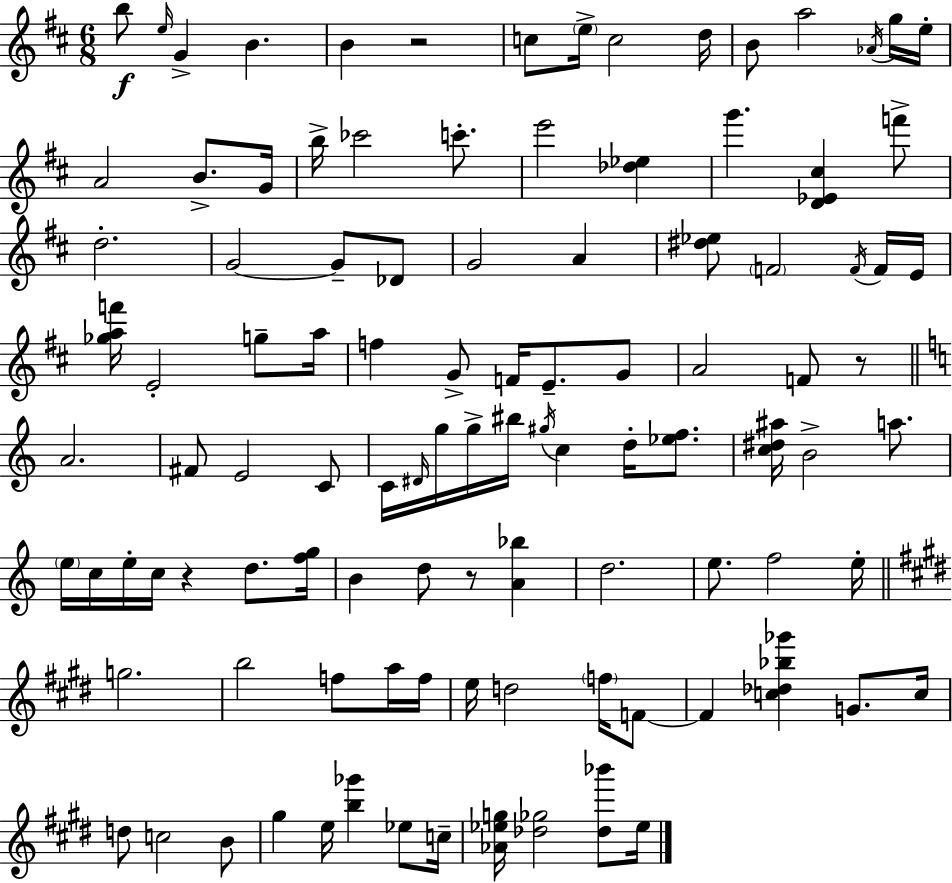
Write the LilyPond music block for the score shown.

{
  \clef treble
  \numericTimeSignature
  \time 6/8
  \key d \major
  b''8\f \grace { e''16 } g'4-> b'4. | b'4 r2 | c''8 \parenthesize e''16-> c''2 d''16 | b'8 a''2 \acciaccatura { aes'16 } g''16 e''16-. | \break a'2 b'8.-> g'16 | b''16-> ces'''2 c'''8.-. | e'''2 <des'' ees''>4 | g'''4. <d' ees' cis''>4 f'''8-> | \break d''2.-. | g'2~ g'8-- des'8 | g'2 a'4 | <dis'' ees''>8 \parenthesize f'2 \acciaccatura { f'16 } f'16 e'16 | \break <ges'' a'' f'''>16 e'2-. g''8-- a''16 | f''4 g'8-> f'16 e'8.-- g'8 | a'2 f'8 r8 | \bar "||" \break \key c \major a'2. | fis'8 e'2 c'8 | c'16 \grace { dis'16 } g''16 g''16-> bis''16 \acciaccatura { gis''16 } c''4 d''16-. <ees'' f''>8. | <c'' dis'' ais''>16 b'2-> a''8. | \break \parenthesize e''16 c''16 e''16-. c''16 r4 d''8. <f'' g''>16 | b'4 d''8 r8 <a' bes''>4 | d''2. | e''8. f''2 e''16-. | \break \bar "||" \break \key e \major g''2. | b''2 f''8 a''16 f''16 | e''16 d''2 \parenthesize f''16 f'8~ | f'4 <c'' des'' bes'' ges'''>4 g'8. c''16 | \break d''8 c''2 b'8 | gis''4 e''16 <b'' ges'''>4 ees''8 c''16-- | <aes' ees'' g''>16 <des'' ges''>2 <des'' bes'''>8 ees''16 | \bar "|."
}